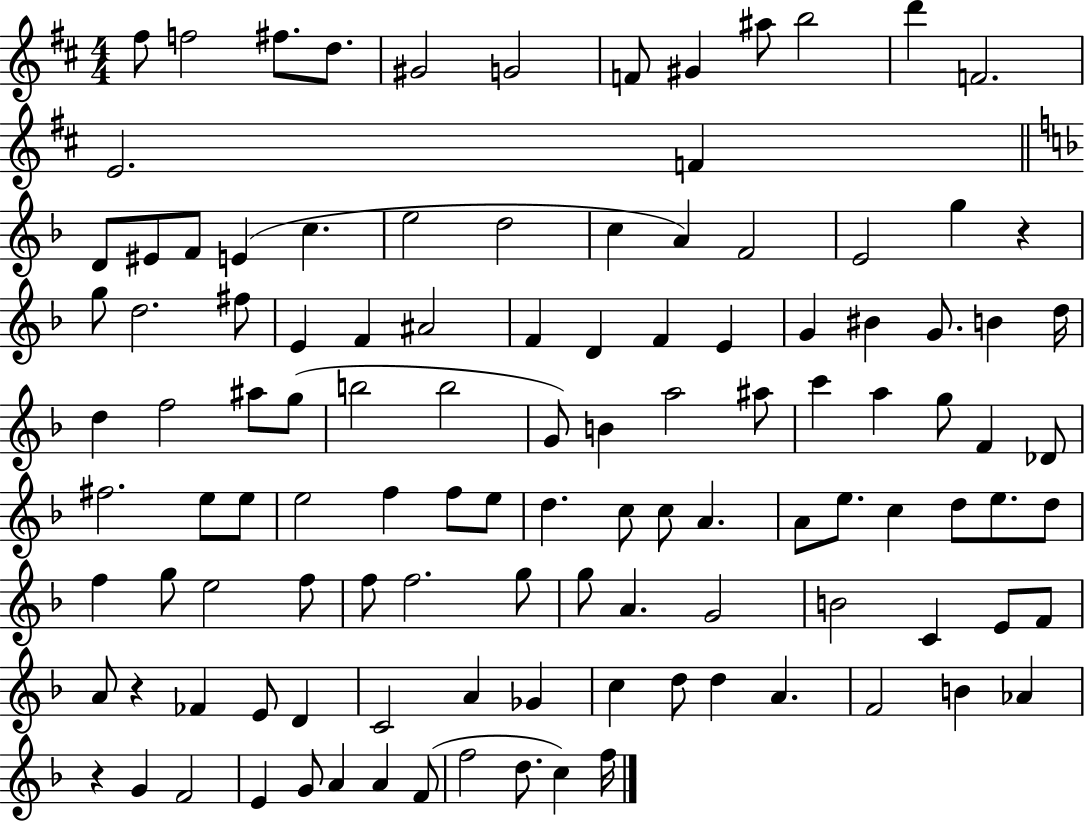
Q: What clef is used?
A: treble